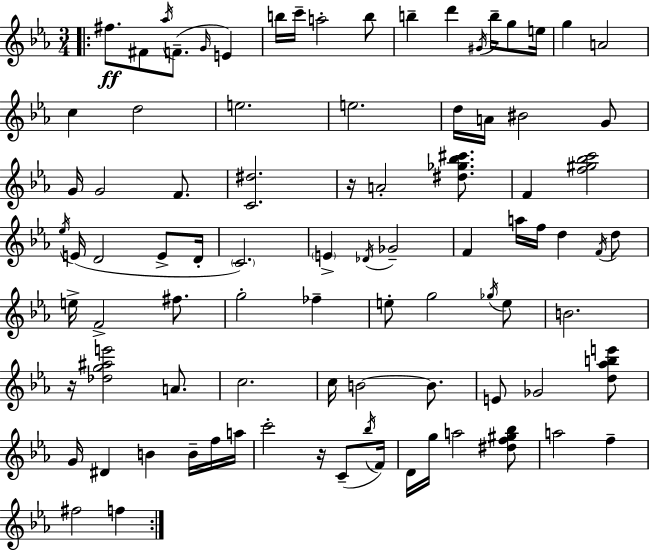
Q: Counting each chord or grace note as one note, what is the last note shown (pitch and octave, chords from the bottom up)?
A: F5